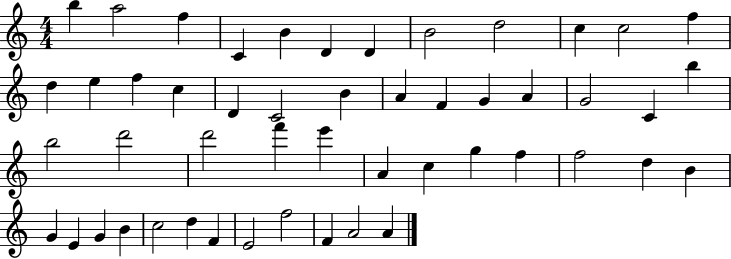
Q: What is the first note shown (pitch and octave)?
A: B5